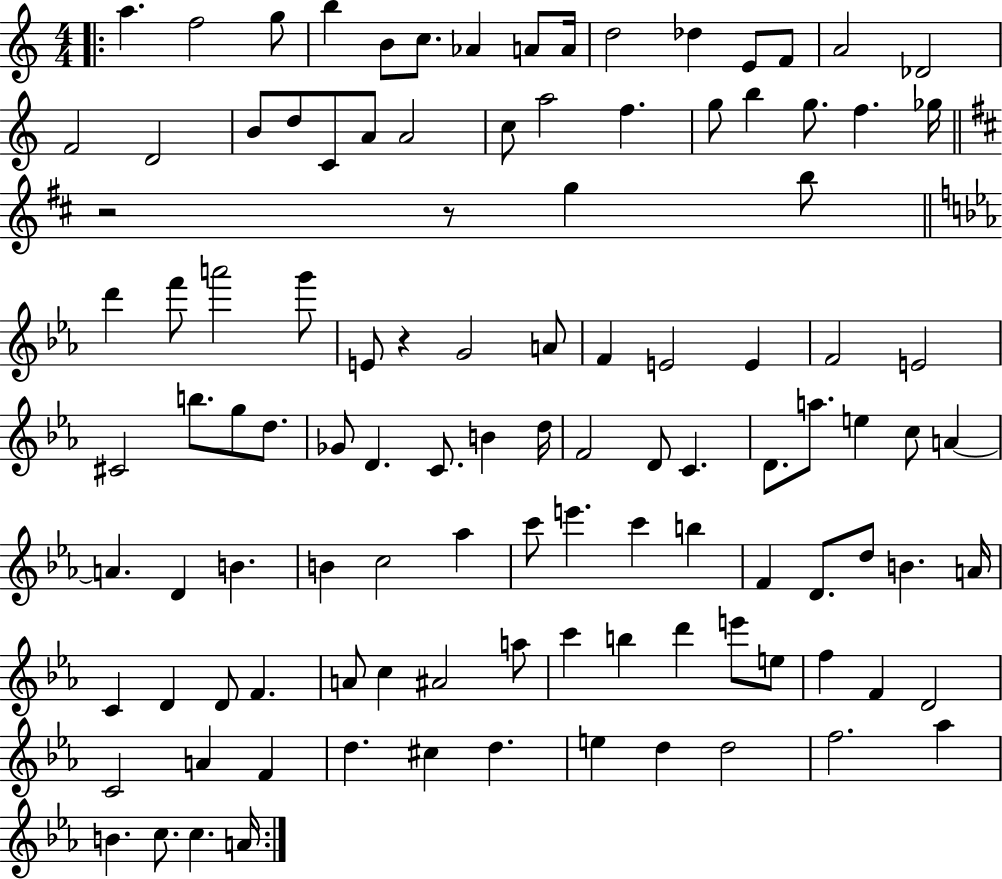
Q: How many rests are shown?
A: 3